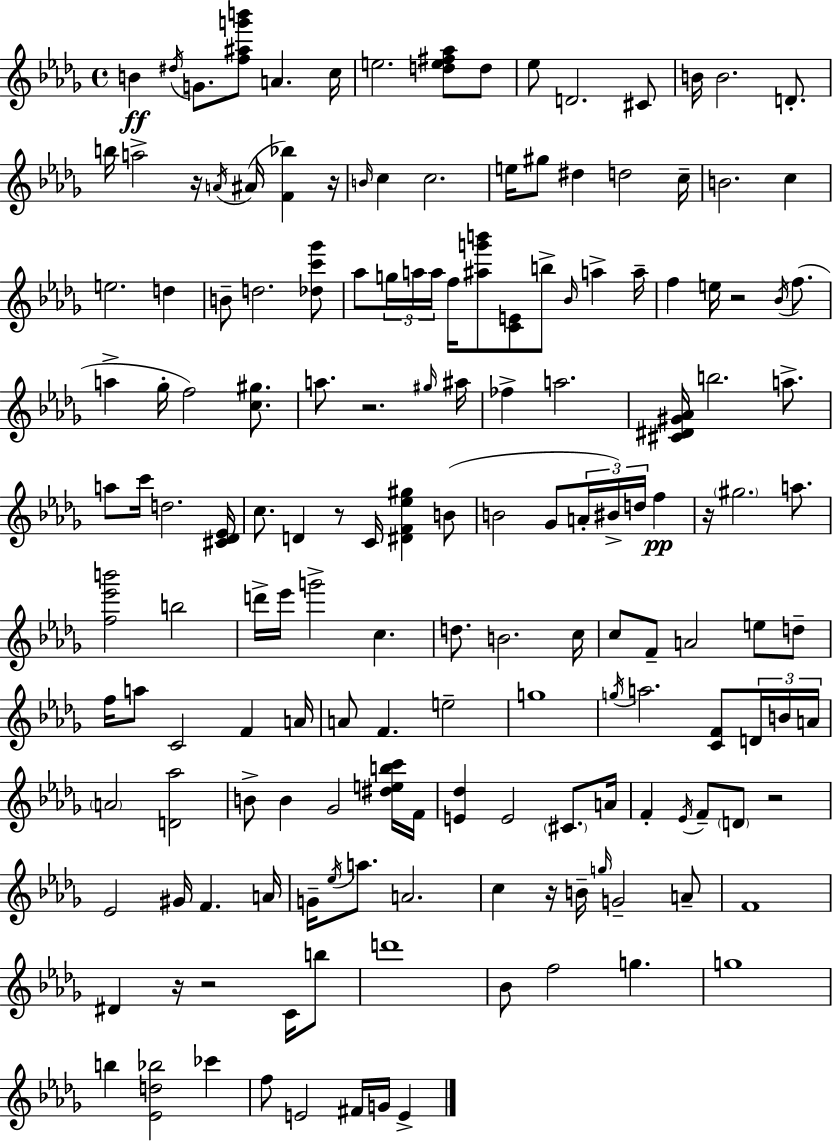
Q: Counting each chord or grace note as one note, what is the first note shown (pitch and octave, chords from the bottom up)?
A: B4